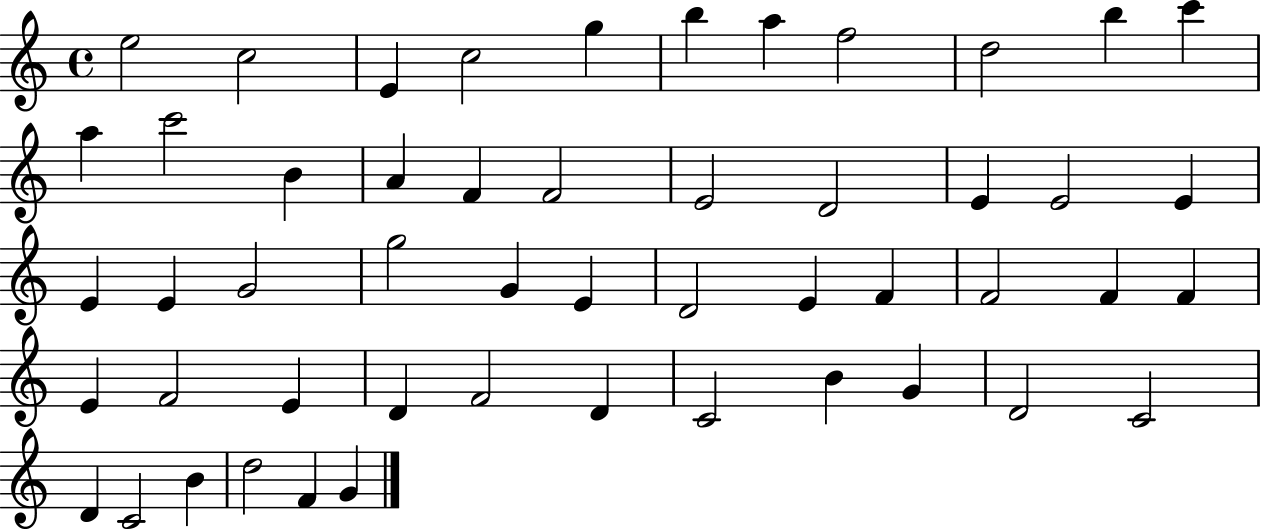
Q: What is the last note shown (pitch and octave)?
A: G4